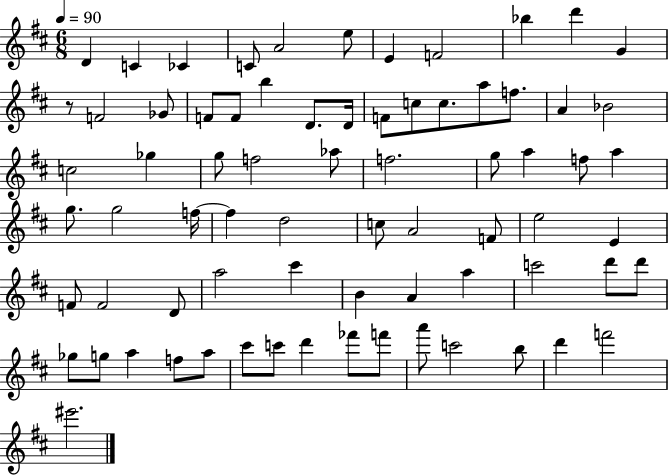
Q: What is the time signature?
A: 6/8